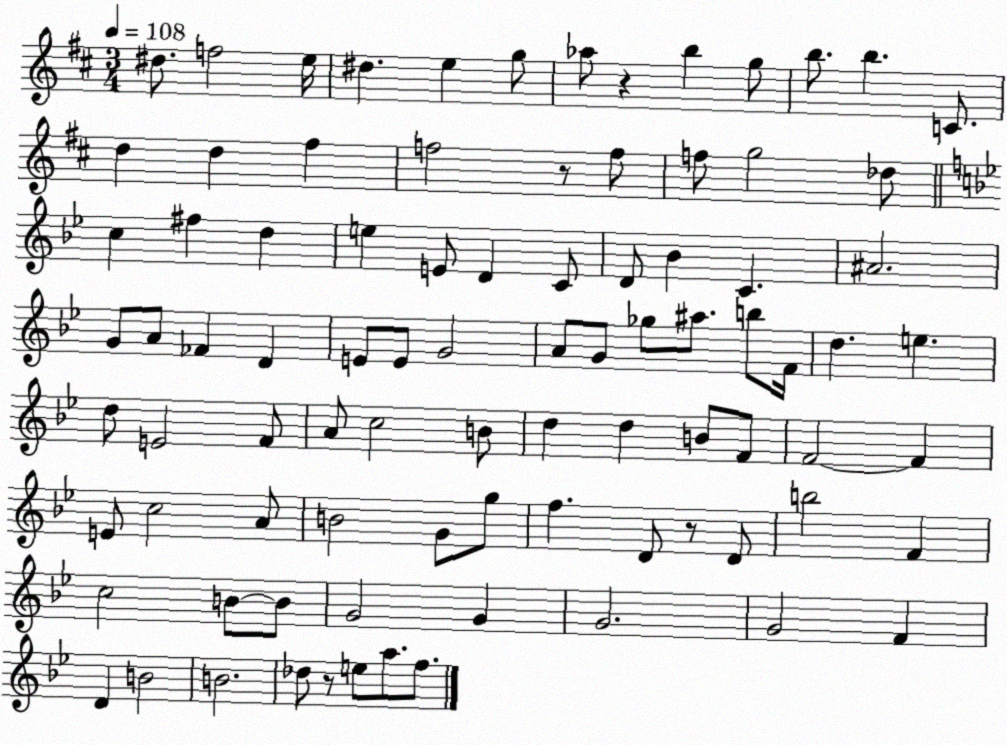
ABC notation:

X:1
T:
M:3/4
L:1/8
Q:1/4=108
K:D
^d3/2 =f4 e/2 | ^d3 e2 g | _a z2 b2 g | b3/2 b3 =C3/2 |
d2 d2 f2 | =f4 z =f | =f g4 _d ||
K:Bb
c2 ^f2 d2 | =e2 =E D2 C | D B2 C3 | ^A6 |
G A _F2 D2 | =E =E G4 | A G _g ^a3/2 =b F/2 | d3 =e3 |
d =E4 F | A c4 =B | d2 d2 =B F | F4- F2 |
=E c4 A | =B4 G g | f3 D z D | =b4 F2 |
c4 =B- =B | G4 G2 | G6 | G4 F2 |
D2 =B4 | =B6 | _d z =e a3/2 f3/2 |]